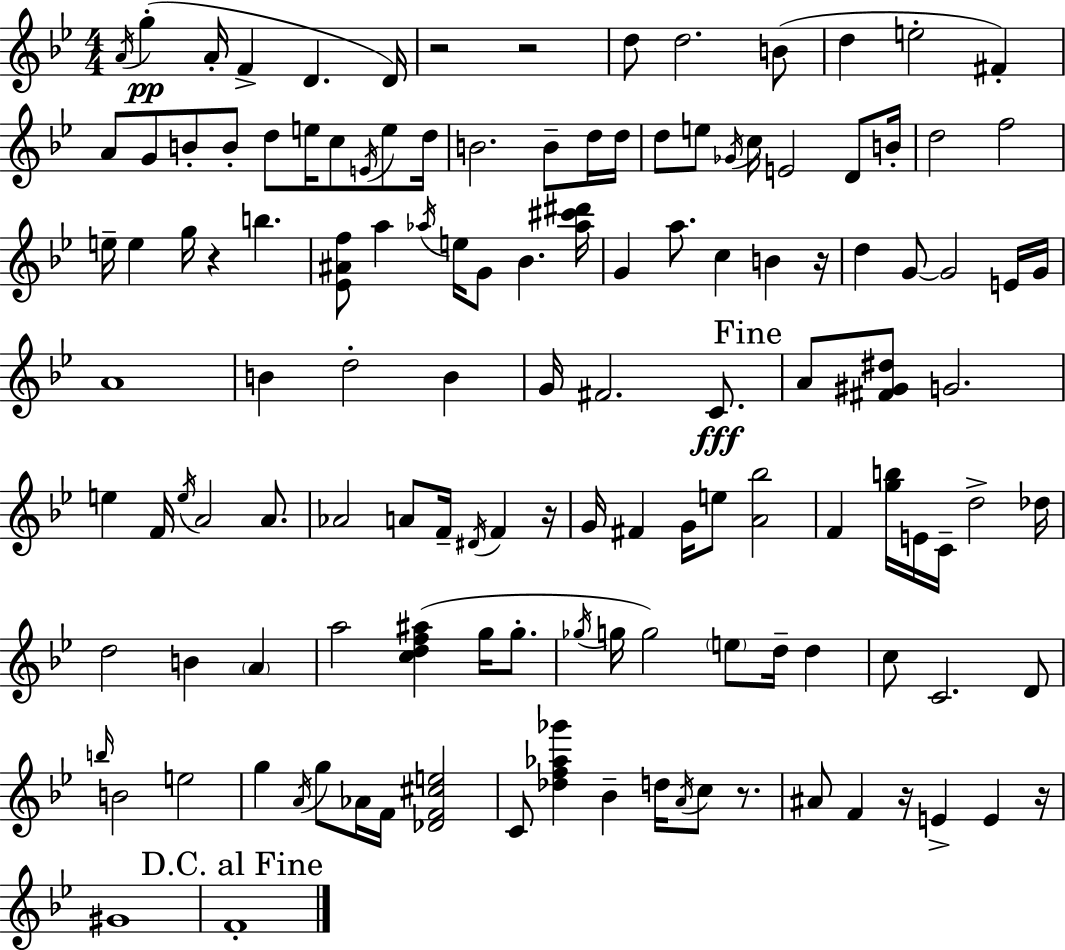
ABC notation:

X:1
T:
M:4/4
L:1/8
K:Bb
{/A/2} (!pp!.g2 .A/2 !accent!F2 D3 D/2) | z4 z4 | d d6 (=B | d2 .=e4 .^F2) |
A G .=B .=B d =e/2 c {/=E/2} =e d/2 | =B6 !tenuto!=B d/2 d/2 | d =e {/_G/2} c/2 =E4 D .=B/2 | d4 f4 |
!tenuto!=e/2 =e2 g/2 z2 =b3 | [E^Af] =a2 {/_a/2} =e/2 G B3 [_a^c'^d']/2 | G2 a3/2 c2 =B2 z/2 | d2 G- G4 =E/2 G/2 |
A8 | =B2 .d4 =B2 | G/2 ^F6 !fff!C3/2 "^Fine"| A [^F^G^d] =G6 |
=e2 F/2 {/=e/2} A4 A3/2 | _A4 =A !tenuto!F/2 {/^D/2} F2 z/2 | G/2 ^F2 G/2 =e [Ab]4 | F2 [g=b]/2 =E/2 !tenuto!C/2 !accent!d4 _d/2 |
d4 =B2 A2 | a4 ([cdf^a]2 g/2 .g3/2 | {/_g/2} =g/2 =g4) =e !tenuto!d/2 d2 | c C6 D |
{=b/2} =B4 =e4 | g2 {/A/2} g _A/2 F/2 [_DF^c=e]4 | C [_df_a_g']2 !tenuto!B2 =d/2 {/=A/2} c z3/2 | ^A F2 z/2 !accent!=E2 =E2 z/2 |
^G8 | .F8 "^D.C. al Fine"|]